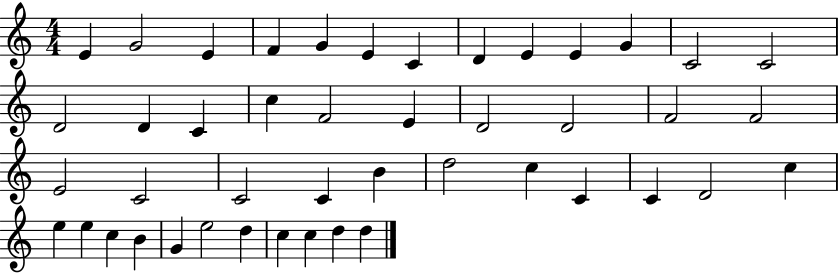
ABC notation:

X:1
T:
M:4/4
L:1/8
K:C
E2 G4 E2 | F2 G2 E2 C2 | D2 E2 E2 G2 | C4 C4 |
D4 D2 C2 | c2 F4 E2 | D4 D4 | F4 F4 |
E4 C4 | C4 C2 B2 | d4 c2 C2 | C2 D4 c2 |
e2 e2 c2 B2 | G2 e4 d2 | c2 c2 d2 d2 |]